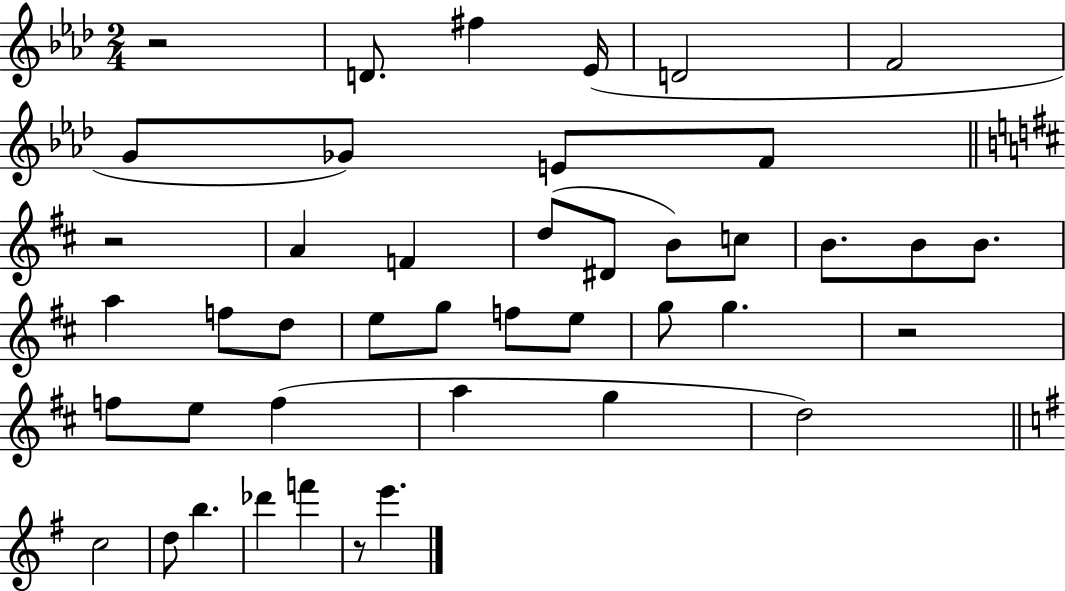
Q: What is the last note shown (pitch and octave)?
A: E6